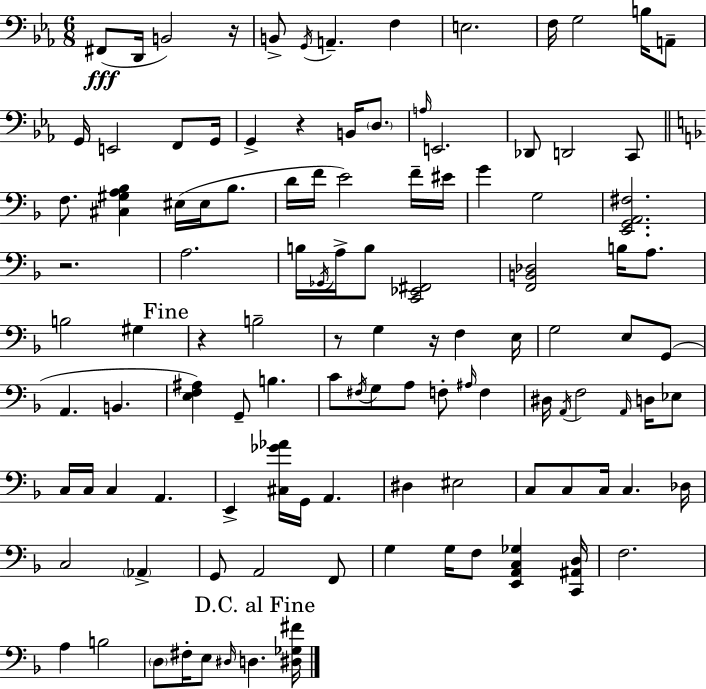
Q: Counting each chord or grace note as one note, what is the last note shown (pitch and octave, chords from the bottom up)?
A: [D#3,Gb3,F#4]